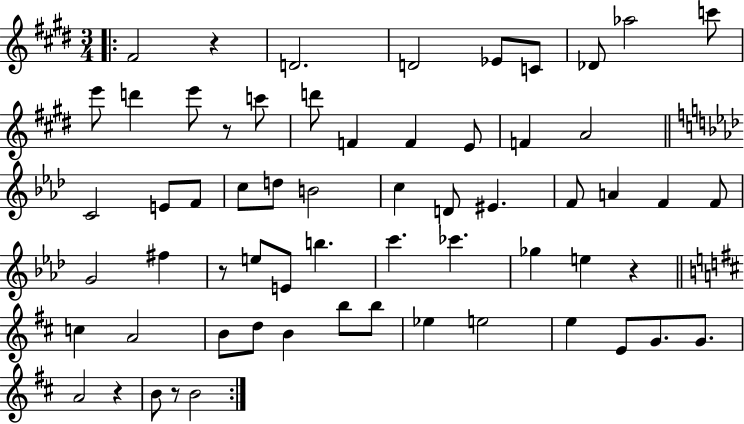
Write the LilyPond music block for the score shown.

{
  \clef treble
  \numericTimeSignature
  \time 3/4
  \key e \major
  \repeat volta 2 { \bar ".|:" fis'2 r4 | d'2. | d'2 ees'8 c'8 | des'8 aes''2 c'''8 | \break e'''8 d'''4 e'''8 r8 c'''8 | d'''8 f'4 f'4 e'8 | f'4 a'2 | \bar "||" \break \key aes \major c'2 e'8 f'8 | c''8 d''8 b'2 | c''4 d'8 eis'4. | f'8 a'4 f'4 f'8 | \break g'2 fis''4 | r8 e''8 e'8 b''4. | c'''4. ces'''4. | ges''4 e''4 r4 | \break \bar "||" \break \key d \major c''4 a'2 | b'8 d''8 b'4 b''8 b''8 | ees''4 e''2 | e''4 e'8 g'8. g'8. | \break a'2 r4 | b'8 r8 b'2 | }
}